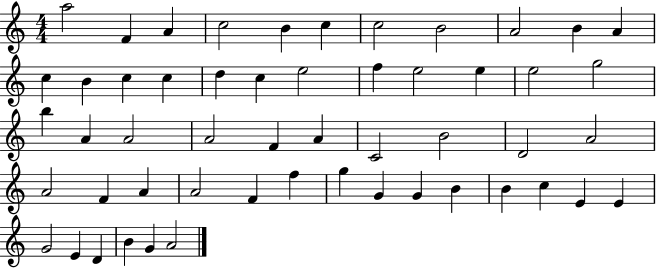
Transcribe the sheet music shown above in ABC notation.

X:1
T:
M:4/4
L:1/8
K:C
a4 F2 A2 | c4 B2 c2 | c4 B4 | A4 B2 A2 |
c2 B2 c2 c2 | d2 c2 e4 | f2 e4 e2 | e4 g4 |
b2 A2 A4 | A4 F2 A2 | C4 B4 | D4 A4 |
A4 F2 A2 | A4 F2 f2 | g2 G2 G2 B2 | B2 c2 E2 E2 |
G4 E2 D2 | B2 G2 A4 |]